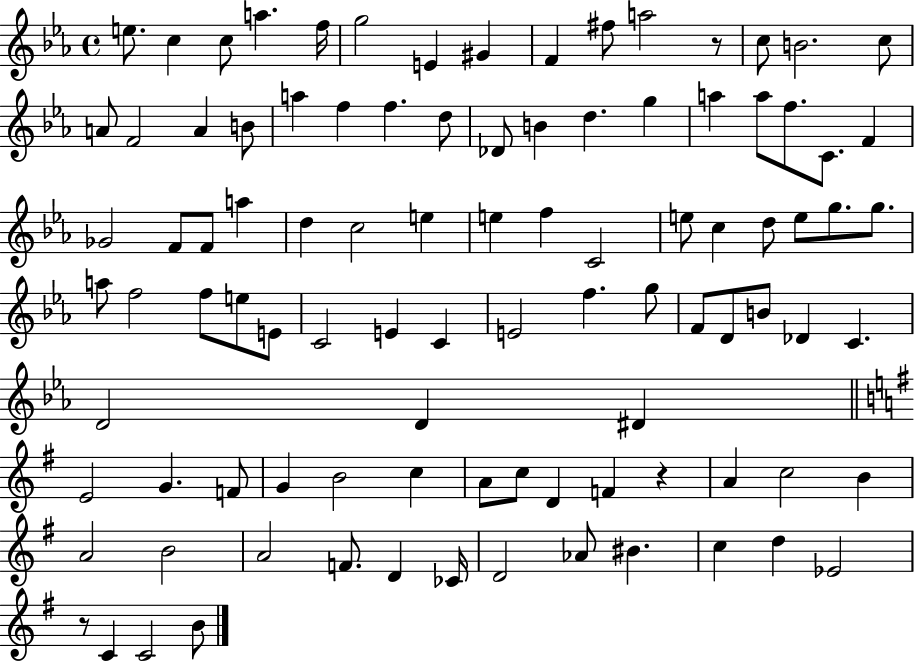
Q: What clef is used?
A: treble